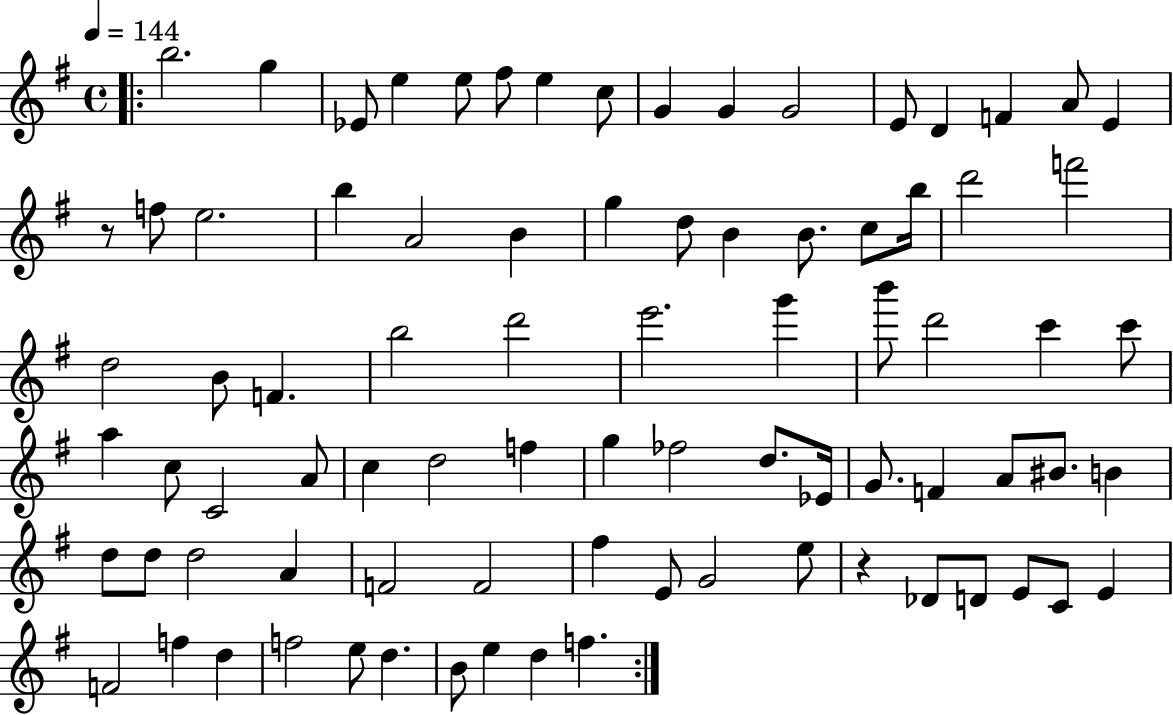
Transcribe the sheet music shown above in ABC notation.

X:1
T:
M:C
L:1/8
Q:1/4=144
K:G
|: b6 g2 | _E =e2 =e f =e2 c | G2 G2 G4 | E D2 =F2 A E2 |
z =f e6 | b2 A4 B2 | g2 d B2 B3/2 c b/2 | d'4 =f'4 |
d4 B =F3 | b4 d'4 | e'6 g'2 | b' d'4 c'2 c' |
a2 c C4 A | c2 d4 =f2 | g2 _f4 d3/2 _E/2 | G3/2 =F2 A ^B3/2 =B2 |
d d d4 A2 | =F4 =F4 | f2 E G4 e | z2 _D =D E C E2 |
=F4 =f2 d2 | =f4 e d3 | B e2 d2 =f3 :|